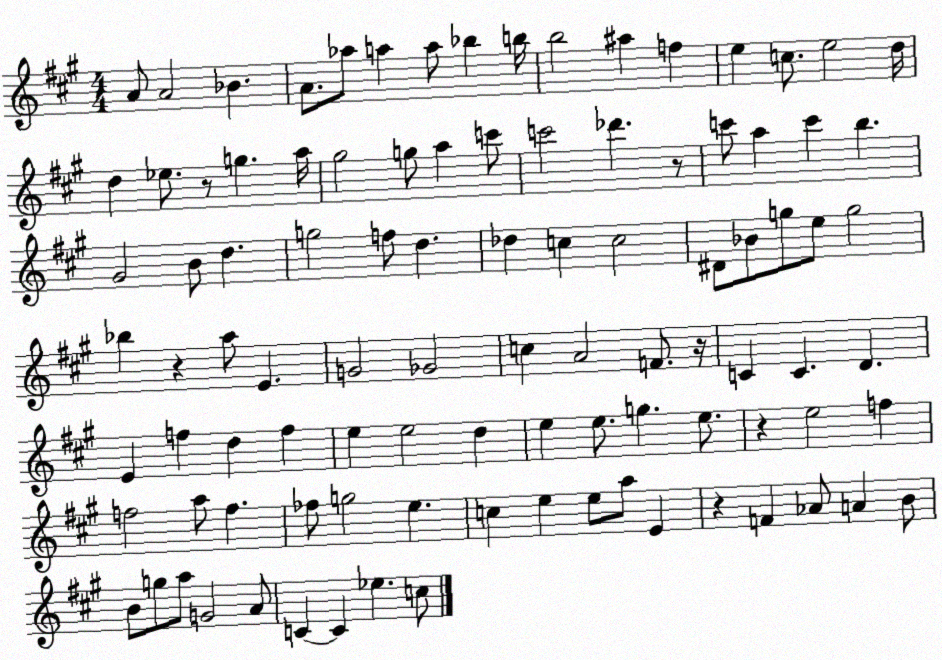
X:1
T:
M:4/4
L:1/8
K:A
A A4 _B3 | A3/2 _a =a2 =a _b2 =b/2 | b4 ^a2 =f2 | e2 =c3/2 e4 d/2 |
d2 _e3/2 z =g3 a/2 | g4 =g a2 =c' | =c'4 _d'3 z | =c' a2 =c'2 b3 |
G4 B d3 | =g4 =f d3 | _d2 =c2 =c4 | ^D _B =g e =g4 |
_b2 z2 a E3 | =G4 _G4 | =c2 A4 =F3/2 z/2 | =C2 =C3 D3 |
E2 =f2 d2 =f2 | e2 e4 d2 | e2 e3/2 =g3 e3/2 | z2 e4 =f2 |
=f4 a =f3 | _f =g4 e3 | =c2 e2 e a E2 | z2 =F2 _A =A2 B |
B =g a =G4 A | =C2- =C2 _e3 =c |]